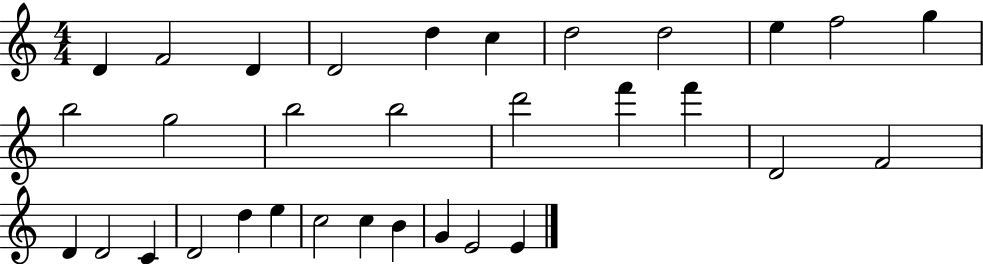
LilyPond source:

{
  \clef treble
  \numericTimeSignature
  \time 4/4
  \key c \major
  d'4 f'2 d'4 | d'2 d''4 c''4 | d''2 d''2 | e''4 f''2 g''4 | \break b''2 g''2 | b''2 b''2 | d'''2 f'''4 f'''4 | d'2 f'2 | \break d'4 d'2 c'4 | d'2 d''4 e''4 | c''2 c''4 b'4 | g'4 e'2 e'4 | \break \bar "|."
}